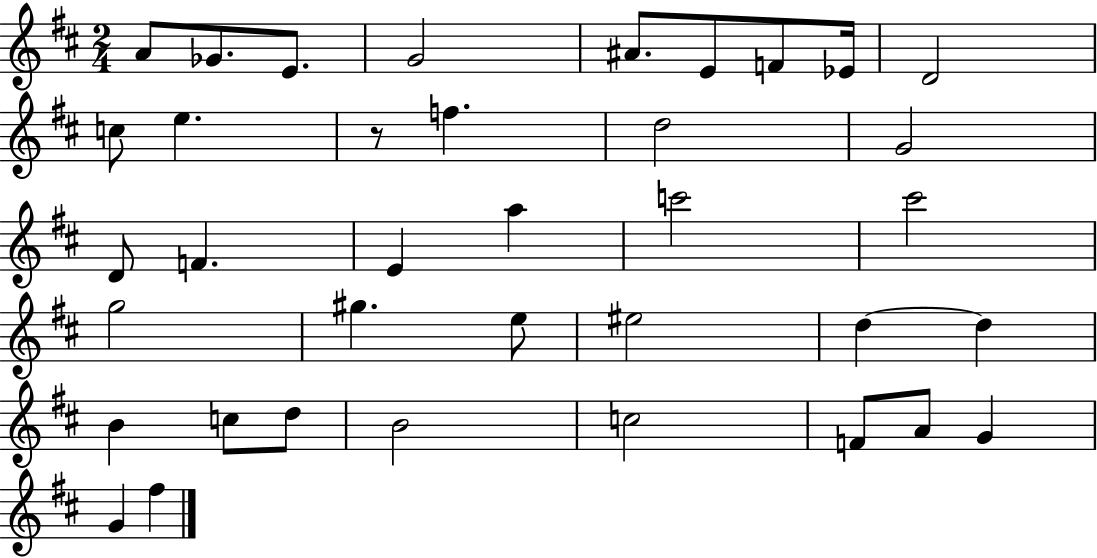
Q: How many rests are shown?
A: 1